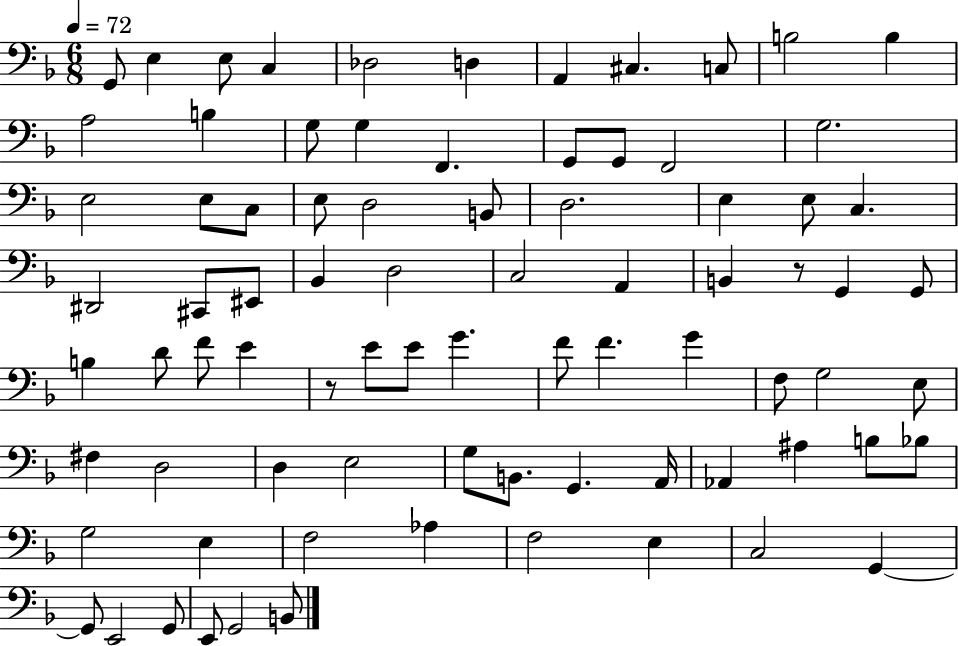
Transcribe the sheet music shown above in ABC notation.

X:1
T:
M:6/8
L:1/8
Q:1/4=72
K:F clef=bass
G,, E,2 E, C,2 | _D,4 =D,2 | A,,2 ^C,3 =C, | =B,4 =B,2 |
A,4 =B,2 | G, G,2 F,,3 | G,, G,, F,,4 | G,6 |
E,4 E, C, | E, D,4 =B,, | D,6 | E,2 E, C,3 |
^D,,4 ^C,, ^E,, | B,,2 D,4 | C,4 A,,2 | =B,,2 z G,,2 G,, |
=B,2 D F E2 | z E E G3 | F F3 G2 | F, G,4 E, |
^F,2 D,4 | D,2 E,4 | G, =B,,3/2 G,,3 A,,/2 | _A,,2 ^A,2 =B, _B, |
G,4 E,2 | F,4 _A,2 | F,4 E,2 | C,4 G,,2- |
G,, E,,4 G,, | E,, G,,4 =B,, |]